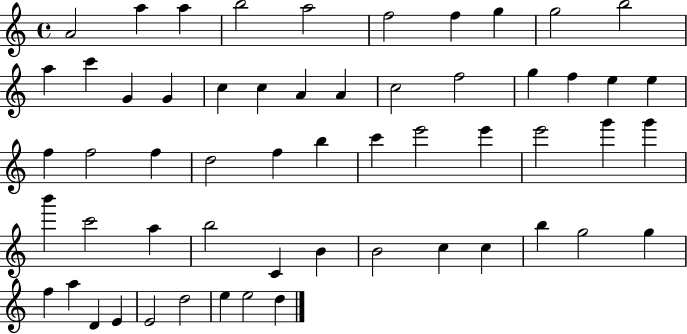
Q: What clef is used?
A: treble